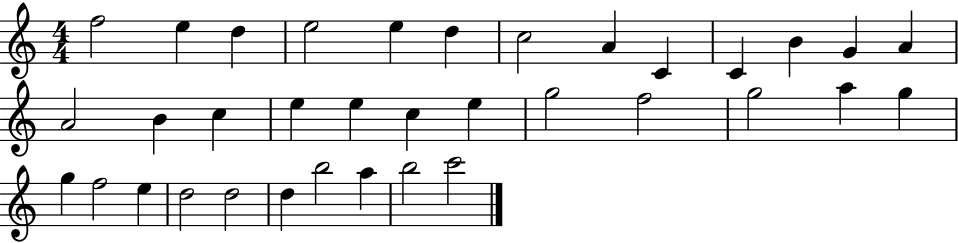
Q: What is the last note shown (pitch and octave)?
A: C6